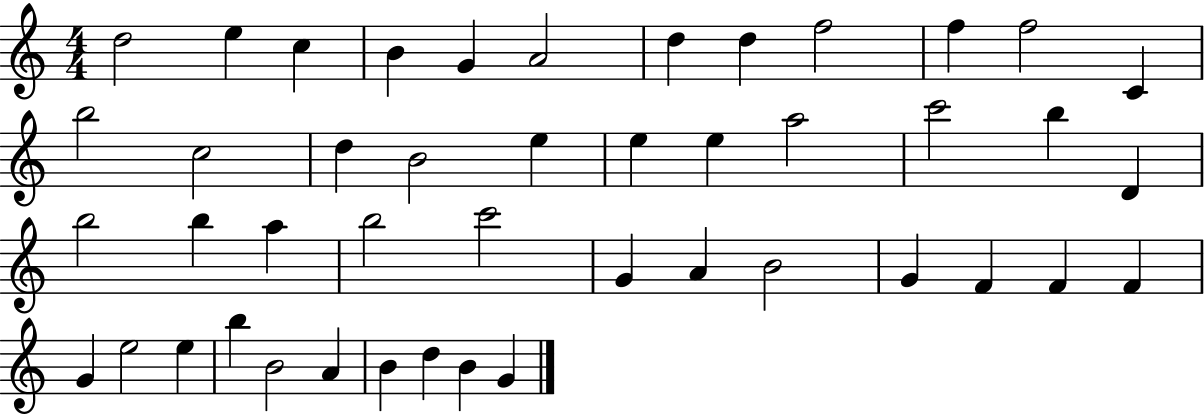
{
  \clef treble
  \numericTimeSignature
  \time 4/4
  \key c \major
  d''2 e''4 c''4 | b'4 g'4 a'2 | d''4 d''4 f''2 | f''4 f''2 c'4 | \break b''2 c''2 | d''4 b'2 e''4 | e''4 e''4 a''2 | c'''2 b''4 d'4 | \break b''2 b''4 a''4 | b''2 c'''2 | g'4 a'4 b'2 | g'4 f'4 f'4 f'4 | \break g'4 e''2 e''4 | b''4 b'2 a'4 | b'4 d''4 b'4 g'4 | \bar "|."
}